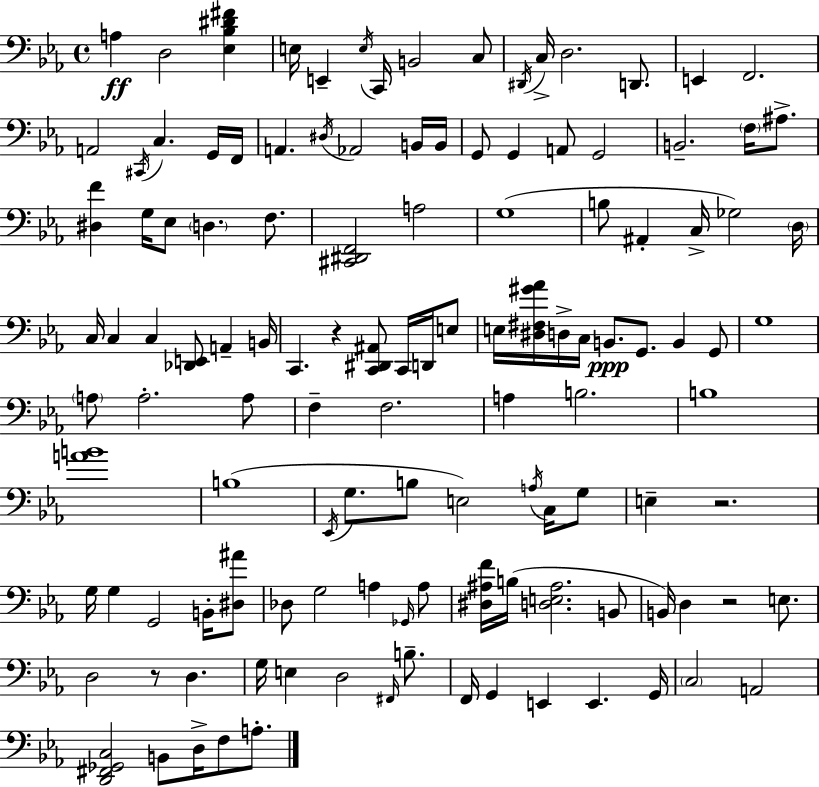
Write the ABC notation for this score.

X:1
T:
M:C
L:1/8
K:Eb clef=bass
!ff!=A,2 D,4 [E,B,^D^F]2 | =E,/2 !tenuto!=E,,2 {/=E,/2} C,,/2 =B,,4 C, | {/^D,,/2} !accent!C,/2 =D,6 =D,,3/2 | =E,,2 F,,6 |
=A,,4 {/^C,,/2} =C,3 G,,/2 F,,/2 | =A,,3 {/^D,/2} _A,,4 =B,,/2 =B,,/2 | G,, G,,2 =A,, G,,4 | !tenuto!=B,,6 F,/2 !accent!^A,3/2 |
[^D,F]2 G,/2 E, =D,3 F,3/2 | [^C,,^D,,F,,]4 =A,4 | (G,8 | =B, .^A,,2 !accent!C,/2 _G,4) D,/2 |
C,/2 C,2 C,2 [_D,,=E,,] !tenuto!=A,,2 =B,,/2 | C,,3 z2 [C,,^D,,^A,,] C,,/2 =D,,/2 =E, | =E,/2 [^D,^F,^GA]/2 !accent!=D,/2 C,/2 !ppp!=B,,3/2 =G,,3/2 =B,,2 =G,, | G,8 |
=A, .=A,6 =A, | !tenuto!F,2 F,6 | =A,2 =B,6 | =B,8 |
[=A=B]8 | (=B,8 | {/E,,/2} G,3/2 =B, =E,4) {/=A,/2} C,/2 G, | !tenuto!=E,2 z6 |
G,/2 G,2 G,,4 .=B,,/2 [^D,^A] | _D, G,4 =A,2 {_G,,/2} =A, | [^D,^A,F]/2 (=B,/2 [=D,=E,^A,]6 =B,, | =B,,/2) D,2 z4 =E,3/2 |
D,4 z D,3 | G,/2 =E,2 D,4 {^F,,/2} !tenuto!=B,3/2 | F,,/2 G,,2 =E,,2 =E,,3 G,,/2 | C,4 =A,,4 |
[D,,^F,,_G,,C,]4 =B,, !accent!D,/2 =F, .=A,3/2 |]